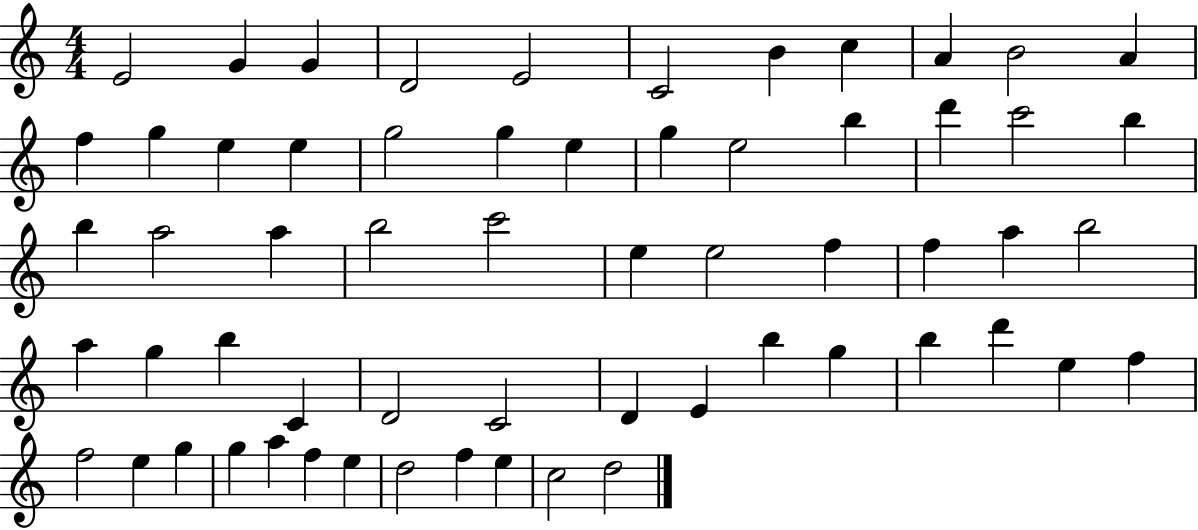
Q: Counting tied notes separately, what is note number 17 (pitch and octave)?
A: G5